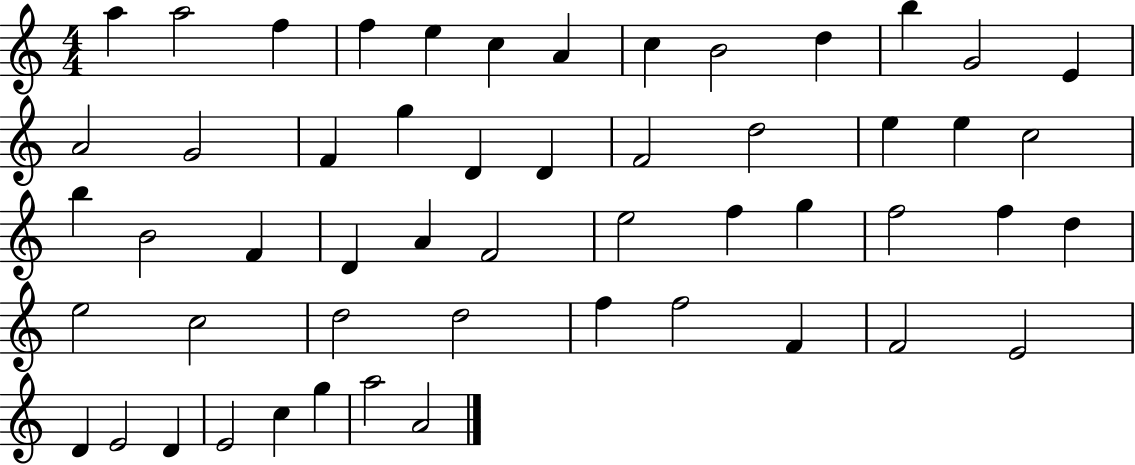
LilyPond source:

{
  \clef treble
  \numericTimeSignature
  \time 4/4
  \key c \major
  a''4 a''2 f''4 | f''4 e''4 c''4 a'4 | c''4 b'2 d''4 | b''4 g'2 e'4 | \break a'2 g'2 | f'4 g''4 d'4 d'4 | f'2 d''2 | e''4 e''4 c''2 | \break b''4 b'2 f'4 | d'4 a'4 f'2 | e''2 f''4 g''4 | f''2 f''4 d''4 | \break e''2 c''2 | d''2 d''2 | f''4 f''2 f'4 | f'2 e'2 | \break d'4 e'2 d'4 | e'2 c''4 g''4 | a''2 a'2 | \bar "|."
}